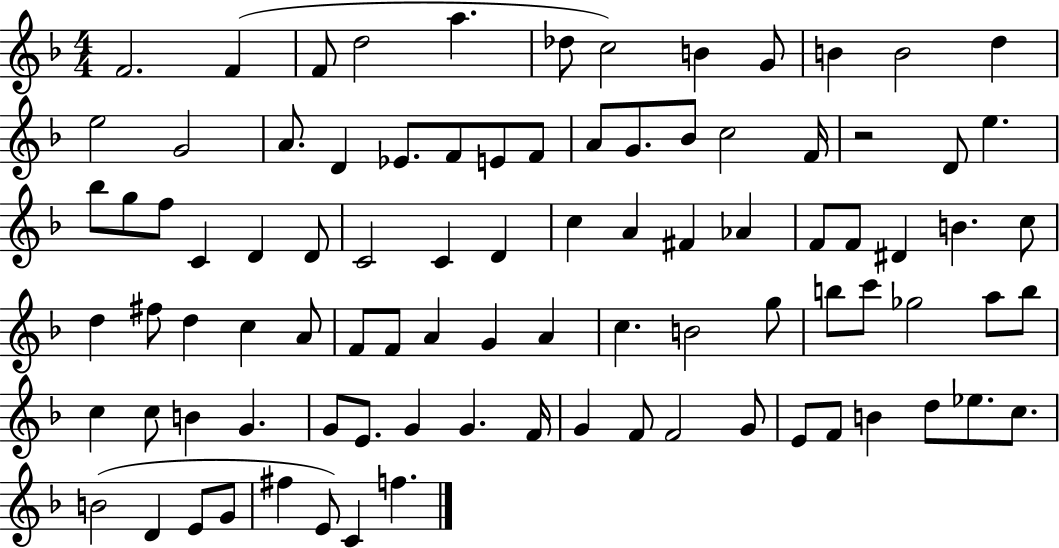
{
  \clef treble
  \numericTimeSignature
  \time 4/4
  \key f \major
  f'2. f'4( | f'8 d''2 a''4. | des''8 c''2) b'4 g'8 | b'4 b'2 d''4 | \break e''2 g'2 | a'8. d'4 ees'8. f'8 e'8 f'8 | a'8 g'8. bes'8 c''2 f'16 | r2 d'8 e''4. | \break bes''8 g''8 f''8 c'4 d'4 d'8 | c'2 c'4 d'4 | c''4 a'4 fis'4 aes'4 | f'8 f'8 dis'4 b'4. c''8 | \break d''4 fis''8 d''4 c''4 a'8 | f'8 f'8 a'4 g'4 a'4 | c''4. b'2 g''8 | b''8 c'''8 ges''2 a''8 b''8 | \break c''4 c''8 b'4 g'4. | g'8 e'8. g'4 g'4. f'16 | g'4 f'8 f'2 g'8 | e'8 f'8 b'4 d''8 ees''8. c''8. | \break b'2( d'4 e'8 g'8 | fis''4 e'8) c'4 f''4. | \bar "|."
}